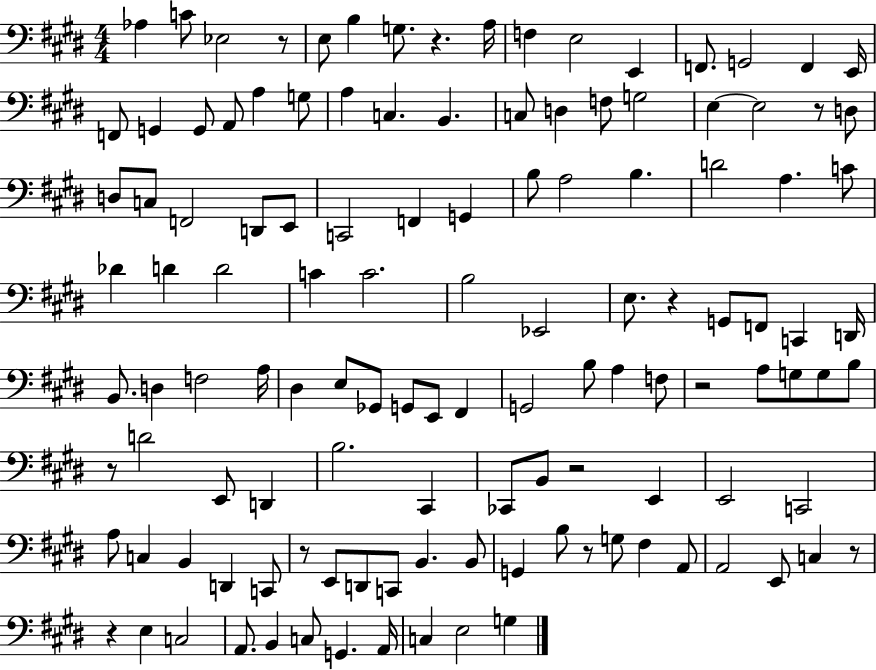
X:1
T:
M:4/4
L:1/8
K:E clef=bass
_A,2 =C _E,4 z | E, B,2 =G,3/2 z3 A,/2 | =F,2 E,4 E,,2 | =F,,3/2 =G,,4 =F,,2 E,,/2 |
=F,, =G,,2 =G,, A,, A,2 =G, | A,2 =C,3 B,,3 | =C, =D,2 =F, =G,4 | E,2- E,4 z =D, |
=D, =C, =F,,4 =D,, E,, | =C,,4 =F,,2 =G,,2 | B, A,4 B,3 | =D4 A,3 =C |
_D2 =D2 =D4 | =C2 =C6 | B,4 _E,,4 | E,3/2 z2 =G,, =F,, =C,,2 =D,,/2 |
B,,3/2 =D,2 =F,4 A,/2 | D,2 E, _G,, =G,, E,, F,,2 | =G,,4 B, A,2 =F, | z4 A, =G, =G, B, |
z =D4 E,, =D,,2 | B,6 C,,2 | _C,, B,, z4 E,,2 | E,,4 =C,,4 |
A, =C,2 B,,2 =D,,2 =C,, | z E,, =D,, =C,, B,,3 B,, | =G,,2 B, z =G, F,2 A,, | A,,4 E,, =C,2 z |
z2 E,2 =C,4 | A,,3/2 B,,2 =C, =G,,3 A,,/2 | =C,2 E,4 =G,2 |]